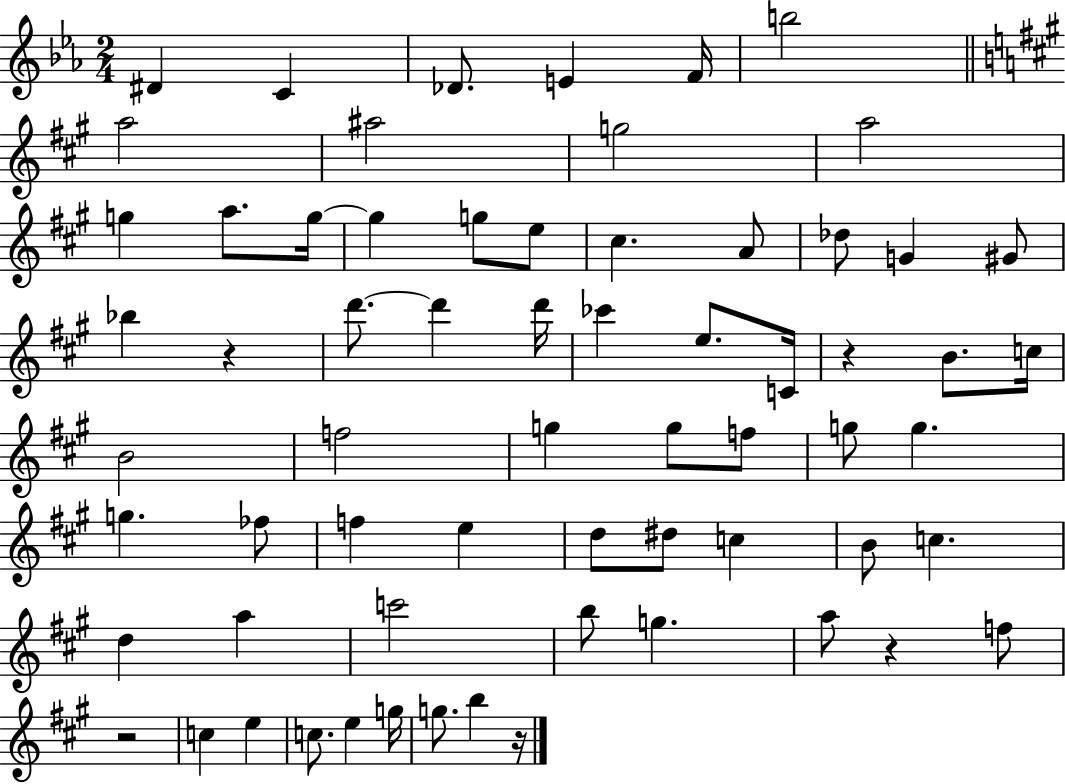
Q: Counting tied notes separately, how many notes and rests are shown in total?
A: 65